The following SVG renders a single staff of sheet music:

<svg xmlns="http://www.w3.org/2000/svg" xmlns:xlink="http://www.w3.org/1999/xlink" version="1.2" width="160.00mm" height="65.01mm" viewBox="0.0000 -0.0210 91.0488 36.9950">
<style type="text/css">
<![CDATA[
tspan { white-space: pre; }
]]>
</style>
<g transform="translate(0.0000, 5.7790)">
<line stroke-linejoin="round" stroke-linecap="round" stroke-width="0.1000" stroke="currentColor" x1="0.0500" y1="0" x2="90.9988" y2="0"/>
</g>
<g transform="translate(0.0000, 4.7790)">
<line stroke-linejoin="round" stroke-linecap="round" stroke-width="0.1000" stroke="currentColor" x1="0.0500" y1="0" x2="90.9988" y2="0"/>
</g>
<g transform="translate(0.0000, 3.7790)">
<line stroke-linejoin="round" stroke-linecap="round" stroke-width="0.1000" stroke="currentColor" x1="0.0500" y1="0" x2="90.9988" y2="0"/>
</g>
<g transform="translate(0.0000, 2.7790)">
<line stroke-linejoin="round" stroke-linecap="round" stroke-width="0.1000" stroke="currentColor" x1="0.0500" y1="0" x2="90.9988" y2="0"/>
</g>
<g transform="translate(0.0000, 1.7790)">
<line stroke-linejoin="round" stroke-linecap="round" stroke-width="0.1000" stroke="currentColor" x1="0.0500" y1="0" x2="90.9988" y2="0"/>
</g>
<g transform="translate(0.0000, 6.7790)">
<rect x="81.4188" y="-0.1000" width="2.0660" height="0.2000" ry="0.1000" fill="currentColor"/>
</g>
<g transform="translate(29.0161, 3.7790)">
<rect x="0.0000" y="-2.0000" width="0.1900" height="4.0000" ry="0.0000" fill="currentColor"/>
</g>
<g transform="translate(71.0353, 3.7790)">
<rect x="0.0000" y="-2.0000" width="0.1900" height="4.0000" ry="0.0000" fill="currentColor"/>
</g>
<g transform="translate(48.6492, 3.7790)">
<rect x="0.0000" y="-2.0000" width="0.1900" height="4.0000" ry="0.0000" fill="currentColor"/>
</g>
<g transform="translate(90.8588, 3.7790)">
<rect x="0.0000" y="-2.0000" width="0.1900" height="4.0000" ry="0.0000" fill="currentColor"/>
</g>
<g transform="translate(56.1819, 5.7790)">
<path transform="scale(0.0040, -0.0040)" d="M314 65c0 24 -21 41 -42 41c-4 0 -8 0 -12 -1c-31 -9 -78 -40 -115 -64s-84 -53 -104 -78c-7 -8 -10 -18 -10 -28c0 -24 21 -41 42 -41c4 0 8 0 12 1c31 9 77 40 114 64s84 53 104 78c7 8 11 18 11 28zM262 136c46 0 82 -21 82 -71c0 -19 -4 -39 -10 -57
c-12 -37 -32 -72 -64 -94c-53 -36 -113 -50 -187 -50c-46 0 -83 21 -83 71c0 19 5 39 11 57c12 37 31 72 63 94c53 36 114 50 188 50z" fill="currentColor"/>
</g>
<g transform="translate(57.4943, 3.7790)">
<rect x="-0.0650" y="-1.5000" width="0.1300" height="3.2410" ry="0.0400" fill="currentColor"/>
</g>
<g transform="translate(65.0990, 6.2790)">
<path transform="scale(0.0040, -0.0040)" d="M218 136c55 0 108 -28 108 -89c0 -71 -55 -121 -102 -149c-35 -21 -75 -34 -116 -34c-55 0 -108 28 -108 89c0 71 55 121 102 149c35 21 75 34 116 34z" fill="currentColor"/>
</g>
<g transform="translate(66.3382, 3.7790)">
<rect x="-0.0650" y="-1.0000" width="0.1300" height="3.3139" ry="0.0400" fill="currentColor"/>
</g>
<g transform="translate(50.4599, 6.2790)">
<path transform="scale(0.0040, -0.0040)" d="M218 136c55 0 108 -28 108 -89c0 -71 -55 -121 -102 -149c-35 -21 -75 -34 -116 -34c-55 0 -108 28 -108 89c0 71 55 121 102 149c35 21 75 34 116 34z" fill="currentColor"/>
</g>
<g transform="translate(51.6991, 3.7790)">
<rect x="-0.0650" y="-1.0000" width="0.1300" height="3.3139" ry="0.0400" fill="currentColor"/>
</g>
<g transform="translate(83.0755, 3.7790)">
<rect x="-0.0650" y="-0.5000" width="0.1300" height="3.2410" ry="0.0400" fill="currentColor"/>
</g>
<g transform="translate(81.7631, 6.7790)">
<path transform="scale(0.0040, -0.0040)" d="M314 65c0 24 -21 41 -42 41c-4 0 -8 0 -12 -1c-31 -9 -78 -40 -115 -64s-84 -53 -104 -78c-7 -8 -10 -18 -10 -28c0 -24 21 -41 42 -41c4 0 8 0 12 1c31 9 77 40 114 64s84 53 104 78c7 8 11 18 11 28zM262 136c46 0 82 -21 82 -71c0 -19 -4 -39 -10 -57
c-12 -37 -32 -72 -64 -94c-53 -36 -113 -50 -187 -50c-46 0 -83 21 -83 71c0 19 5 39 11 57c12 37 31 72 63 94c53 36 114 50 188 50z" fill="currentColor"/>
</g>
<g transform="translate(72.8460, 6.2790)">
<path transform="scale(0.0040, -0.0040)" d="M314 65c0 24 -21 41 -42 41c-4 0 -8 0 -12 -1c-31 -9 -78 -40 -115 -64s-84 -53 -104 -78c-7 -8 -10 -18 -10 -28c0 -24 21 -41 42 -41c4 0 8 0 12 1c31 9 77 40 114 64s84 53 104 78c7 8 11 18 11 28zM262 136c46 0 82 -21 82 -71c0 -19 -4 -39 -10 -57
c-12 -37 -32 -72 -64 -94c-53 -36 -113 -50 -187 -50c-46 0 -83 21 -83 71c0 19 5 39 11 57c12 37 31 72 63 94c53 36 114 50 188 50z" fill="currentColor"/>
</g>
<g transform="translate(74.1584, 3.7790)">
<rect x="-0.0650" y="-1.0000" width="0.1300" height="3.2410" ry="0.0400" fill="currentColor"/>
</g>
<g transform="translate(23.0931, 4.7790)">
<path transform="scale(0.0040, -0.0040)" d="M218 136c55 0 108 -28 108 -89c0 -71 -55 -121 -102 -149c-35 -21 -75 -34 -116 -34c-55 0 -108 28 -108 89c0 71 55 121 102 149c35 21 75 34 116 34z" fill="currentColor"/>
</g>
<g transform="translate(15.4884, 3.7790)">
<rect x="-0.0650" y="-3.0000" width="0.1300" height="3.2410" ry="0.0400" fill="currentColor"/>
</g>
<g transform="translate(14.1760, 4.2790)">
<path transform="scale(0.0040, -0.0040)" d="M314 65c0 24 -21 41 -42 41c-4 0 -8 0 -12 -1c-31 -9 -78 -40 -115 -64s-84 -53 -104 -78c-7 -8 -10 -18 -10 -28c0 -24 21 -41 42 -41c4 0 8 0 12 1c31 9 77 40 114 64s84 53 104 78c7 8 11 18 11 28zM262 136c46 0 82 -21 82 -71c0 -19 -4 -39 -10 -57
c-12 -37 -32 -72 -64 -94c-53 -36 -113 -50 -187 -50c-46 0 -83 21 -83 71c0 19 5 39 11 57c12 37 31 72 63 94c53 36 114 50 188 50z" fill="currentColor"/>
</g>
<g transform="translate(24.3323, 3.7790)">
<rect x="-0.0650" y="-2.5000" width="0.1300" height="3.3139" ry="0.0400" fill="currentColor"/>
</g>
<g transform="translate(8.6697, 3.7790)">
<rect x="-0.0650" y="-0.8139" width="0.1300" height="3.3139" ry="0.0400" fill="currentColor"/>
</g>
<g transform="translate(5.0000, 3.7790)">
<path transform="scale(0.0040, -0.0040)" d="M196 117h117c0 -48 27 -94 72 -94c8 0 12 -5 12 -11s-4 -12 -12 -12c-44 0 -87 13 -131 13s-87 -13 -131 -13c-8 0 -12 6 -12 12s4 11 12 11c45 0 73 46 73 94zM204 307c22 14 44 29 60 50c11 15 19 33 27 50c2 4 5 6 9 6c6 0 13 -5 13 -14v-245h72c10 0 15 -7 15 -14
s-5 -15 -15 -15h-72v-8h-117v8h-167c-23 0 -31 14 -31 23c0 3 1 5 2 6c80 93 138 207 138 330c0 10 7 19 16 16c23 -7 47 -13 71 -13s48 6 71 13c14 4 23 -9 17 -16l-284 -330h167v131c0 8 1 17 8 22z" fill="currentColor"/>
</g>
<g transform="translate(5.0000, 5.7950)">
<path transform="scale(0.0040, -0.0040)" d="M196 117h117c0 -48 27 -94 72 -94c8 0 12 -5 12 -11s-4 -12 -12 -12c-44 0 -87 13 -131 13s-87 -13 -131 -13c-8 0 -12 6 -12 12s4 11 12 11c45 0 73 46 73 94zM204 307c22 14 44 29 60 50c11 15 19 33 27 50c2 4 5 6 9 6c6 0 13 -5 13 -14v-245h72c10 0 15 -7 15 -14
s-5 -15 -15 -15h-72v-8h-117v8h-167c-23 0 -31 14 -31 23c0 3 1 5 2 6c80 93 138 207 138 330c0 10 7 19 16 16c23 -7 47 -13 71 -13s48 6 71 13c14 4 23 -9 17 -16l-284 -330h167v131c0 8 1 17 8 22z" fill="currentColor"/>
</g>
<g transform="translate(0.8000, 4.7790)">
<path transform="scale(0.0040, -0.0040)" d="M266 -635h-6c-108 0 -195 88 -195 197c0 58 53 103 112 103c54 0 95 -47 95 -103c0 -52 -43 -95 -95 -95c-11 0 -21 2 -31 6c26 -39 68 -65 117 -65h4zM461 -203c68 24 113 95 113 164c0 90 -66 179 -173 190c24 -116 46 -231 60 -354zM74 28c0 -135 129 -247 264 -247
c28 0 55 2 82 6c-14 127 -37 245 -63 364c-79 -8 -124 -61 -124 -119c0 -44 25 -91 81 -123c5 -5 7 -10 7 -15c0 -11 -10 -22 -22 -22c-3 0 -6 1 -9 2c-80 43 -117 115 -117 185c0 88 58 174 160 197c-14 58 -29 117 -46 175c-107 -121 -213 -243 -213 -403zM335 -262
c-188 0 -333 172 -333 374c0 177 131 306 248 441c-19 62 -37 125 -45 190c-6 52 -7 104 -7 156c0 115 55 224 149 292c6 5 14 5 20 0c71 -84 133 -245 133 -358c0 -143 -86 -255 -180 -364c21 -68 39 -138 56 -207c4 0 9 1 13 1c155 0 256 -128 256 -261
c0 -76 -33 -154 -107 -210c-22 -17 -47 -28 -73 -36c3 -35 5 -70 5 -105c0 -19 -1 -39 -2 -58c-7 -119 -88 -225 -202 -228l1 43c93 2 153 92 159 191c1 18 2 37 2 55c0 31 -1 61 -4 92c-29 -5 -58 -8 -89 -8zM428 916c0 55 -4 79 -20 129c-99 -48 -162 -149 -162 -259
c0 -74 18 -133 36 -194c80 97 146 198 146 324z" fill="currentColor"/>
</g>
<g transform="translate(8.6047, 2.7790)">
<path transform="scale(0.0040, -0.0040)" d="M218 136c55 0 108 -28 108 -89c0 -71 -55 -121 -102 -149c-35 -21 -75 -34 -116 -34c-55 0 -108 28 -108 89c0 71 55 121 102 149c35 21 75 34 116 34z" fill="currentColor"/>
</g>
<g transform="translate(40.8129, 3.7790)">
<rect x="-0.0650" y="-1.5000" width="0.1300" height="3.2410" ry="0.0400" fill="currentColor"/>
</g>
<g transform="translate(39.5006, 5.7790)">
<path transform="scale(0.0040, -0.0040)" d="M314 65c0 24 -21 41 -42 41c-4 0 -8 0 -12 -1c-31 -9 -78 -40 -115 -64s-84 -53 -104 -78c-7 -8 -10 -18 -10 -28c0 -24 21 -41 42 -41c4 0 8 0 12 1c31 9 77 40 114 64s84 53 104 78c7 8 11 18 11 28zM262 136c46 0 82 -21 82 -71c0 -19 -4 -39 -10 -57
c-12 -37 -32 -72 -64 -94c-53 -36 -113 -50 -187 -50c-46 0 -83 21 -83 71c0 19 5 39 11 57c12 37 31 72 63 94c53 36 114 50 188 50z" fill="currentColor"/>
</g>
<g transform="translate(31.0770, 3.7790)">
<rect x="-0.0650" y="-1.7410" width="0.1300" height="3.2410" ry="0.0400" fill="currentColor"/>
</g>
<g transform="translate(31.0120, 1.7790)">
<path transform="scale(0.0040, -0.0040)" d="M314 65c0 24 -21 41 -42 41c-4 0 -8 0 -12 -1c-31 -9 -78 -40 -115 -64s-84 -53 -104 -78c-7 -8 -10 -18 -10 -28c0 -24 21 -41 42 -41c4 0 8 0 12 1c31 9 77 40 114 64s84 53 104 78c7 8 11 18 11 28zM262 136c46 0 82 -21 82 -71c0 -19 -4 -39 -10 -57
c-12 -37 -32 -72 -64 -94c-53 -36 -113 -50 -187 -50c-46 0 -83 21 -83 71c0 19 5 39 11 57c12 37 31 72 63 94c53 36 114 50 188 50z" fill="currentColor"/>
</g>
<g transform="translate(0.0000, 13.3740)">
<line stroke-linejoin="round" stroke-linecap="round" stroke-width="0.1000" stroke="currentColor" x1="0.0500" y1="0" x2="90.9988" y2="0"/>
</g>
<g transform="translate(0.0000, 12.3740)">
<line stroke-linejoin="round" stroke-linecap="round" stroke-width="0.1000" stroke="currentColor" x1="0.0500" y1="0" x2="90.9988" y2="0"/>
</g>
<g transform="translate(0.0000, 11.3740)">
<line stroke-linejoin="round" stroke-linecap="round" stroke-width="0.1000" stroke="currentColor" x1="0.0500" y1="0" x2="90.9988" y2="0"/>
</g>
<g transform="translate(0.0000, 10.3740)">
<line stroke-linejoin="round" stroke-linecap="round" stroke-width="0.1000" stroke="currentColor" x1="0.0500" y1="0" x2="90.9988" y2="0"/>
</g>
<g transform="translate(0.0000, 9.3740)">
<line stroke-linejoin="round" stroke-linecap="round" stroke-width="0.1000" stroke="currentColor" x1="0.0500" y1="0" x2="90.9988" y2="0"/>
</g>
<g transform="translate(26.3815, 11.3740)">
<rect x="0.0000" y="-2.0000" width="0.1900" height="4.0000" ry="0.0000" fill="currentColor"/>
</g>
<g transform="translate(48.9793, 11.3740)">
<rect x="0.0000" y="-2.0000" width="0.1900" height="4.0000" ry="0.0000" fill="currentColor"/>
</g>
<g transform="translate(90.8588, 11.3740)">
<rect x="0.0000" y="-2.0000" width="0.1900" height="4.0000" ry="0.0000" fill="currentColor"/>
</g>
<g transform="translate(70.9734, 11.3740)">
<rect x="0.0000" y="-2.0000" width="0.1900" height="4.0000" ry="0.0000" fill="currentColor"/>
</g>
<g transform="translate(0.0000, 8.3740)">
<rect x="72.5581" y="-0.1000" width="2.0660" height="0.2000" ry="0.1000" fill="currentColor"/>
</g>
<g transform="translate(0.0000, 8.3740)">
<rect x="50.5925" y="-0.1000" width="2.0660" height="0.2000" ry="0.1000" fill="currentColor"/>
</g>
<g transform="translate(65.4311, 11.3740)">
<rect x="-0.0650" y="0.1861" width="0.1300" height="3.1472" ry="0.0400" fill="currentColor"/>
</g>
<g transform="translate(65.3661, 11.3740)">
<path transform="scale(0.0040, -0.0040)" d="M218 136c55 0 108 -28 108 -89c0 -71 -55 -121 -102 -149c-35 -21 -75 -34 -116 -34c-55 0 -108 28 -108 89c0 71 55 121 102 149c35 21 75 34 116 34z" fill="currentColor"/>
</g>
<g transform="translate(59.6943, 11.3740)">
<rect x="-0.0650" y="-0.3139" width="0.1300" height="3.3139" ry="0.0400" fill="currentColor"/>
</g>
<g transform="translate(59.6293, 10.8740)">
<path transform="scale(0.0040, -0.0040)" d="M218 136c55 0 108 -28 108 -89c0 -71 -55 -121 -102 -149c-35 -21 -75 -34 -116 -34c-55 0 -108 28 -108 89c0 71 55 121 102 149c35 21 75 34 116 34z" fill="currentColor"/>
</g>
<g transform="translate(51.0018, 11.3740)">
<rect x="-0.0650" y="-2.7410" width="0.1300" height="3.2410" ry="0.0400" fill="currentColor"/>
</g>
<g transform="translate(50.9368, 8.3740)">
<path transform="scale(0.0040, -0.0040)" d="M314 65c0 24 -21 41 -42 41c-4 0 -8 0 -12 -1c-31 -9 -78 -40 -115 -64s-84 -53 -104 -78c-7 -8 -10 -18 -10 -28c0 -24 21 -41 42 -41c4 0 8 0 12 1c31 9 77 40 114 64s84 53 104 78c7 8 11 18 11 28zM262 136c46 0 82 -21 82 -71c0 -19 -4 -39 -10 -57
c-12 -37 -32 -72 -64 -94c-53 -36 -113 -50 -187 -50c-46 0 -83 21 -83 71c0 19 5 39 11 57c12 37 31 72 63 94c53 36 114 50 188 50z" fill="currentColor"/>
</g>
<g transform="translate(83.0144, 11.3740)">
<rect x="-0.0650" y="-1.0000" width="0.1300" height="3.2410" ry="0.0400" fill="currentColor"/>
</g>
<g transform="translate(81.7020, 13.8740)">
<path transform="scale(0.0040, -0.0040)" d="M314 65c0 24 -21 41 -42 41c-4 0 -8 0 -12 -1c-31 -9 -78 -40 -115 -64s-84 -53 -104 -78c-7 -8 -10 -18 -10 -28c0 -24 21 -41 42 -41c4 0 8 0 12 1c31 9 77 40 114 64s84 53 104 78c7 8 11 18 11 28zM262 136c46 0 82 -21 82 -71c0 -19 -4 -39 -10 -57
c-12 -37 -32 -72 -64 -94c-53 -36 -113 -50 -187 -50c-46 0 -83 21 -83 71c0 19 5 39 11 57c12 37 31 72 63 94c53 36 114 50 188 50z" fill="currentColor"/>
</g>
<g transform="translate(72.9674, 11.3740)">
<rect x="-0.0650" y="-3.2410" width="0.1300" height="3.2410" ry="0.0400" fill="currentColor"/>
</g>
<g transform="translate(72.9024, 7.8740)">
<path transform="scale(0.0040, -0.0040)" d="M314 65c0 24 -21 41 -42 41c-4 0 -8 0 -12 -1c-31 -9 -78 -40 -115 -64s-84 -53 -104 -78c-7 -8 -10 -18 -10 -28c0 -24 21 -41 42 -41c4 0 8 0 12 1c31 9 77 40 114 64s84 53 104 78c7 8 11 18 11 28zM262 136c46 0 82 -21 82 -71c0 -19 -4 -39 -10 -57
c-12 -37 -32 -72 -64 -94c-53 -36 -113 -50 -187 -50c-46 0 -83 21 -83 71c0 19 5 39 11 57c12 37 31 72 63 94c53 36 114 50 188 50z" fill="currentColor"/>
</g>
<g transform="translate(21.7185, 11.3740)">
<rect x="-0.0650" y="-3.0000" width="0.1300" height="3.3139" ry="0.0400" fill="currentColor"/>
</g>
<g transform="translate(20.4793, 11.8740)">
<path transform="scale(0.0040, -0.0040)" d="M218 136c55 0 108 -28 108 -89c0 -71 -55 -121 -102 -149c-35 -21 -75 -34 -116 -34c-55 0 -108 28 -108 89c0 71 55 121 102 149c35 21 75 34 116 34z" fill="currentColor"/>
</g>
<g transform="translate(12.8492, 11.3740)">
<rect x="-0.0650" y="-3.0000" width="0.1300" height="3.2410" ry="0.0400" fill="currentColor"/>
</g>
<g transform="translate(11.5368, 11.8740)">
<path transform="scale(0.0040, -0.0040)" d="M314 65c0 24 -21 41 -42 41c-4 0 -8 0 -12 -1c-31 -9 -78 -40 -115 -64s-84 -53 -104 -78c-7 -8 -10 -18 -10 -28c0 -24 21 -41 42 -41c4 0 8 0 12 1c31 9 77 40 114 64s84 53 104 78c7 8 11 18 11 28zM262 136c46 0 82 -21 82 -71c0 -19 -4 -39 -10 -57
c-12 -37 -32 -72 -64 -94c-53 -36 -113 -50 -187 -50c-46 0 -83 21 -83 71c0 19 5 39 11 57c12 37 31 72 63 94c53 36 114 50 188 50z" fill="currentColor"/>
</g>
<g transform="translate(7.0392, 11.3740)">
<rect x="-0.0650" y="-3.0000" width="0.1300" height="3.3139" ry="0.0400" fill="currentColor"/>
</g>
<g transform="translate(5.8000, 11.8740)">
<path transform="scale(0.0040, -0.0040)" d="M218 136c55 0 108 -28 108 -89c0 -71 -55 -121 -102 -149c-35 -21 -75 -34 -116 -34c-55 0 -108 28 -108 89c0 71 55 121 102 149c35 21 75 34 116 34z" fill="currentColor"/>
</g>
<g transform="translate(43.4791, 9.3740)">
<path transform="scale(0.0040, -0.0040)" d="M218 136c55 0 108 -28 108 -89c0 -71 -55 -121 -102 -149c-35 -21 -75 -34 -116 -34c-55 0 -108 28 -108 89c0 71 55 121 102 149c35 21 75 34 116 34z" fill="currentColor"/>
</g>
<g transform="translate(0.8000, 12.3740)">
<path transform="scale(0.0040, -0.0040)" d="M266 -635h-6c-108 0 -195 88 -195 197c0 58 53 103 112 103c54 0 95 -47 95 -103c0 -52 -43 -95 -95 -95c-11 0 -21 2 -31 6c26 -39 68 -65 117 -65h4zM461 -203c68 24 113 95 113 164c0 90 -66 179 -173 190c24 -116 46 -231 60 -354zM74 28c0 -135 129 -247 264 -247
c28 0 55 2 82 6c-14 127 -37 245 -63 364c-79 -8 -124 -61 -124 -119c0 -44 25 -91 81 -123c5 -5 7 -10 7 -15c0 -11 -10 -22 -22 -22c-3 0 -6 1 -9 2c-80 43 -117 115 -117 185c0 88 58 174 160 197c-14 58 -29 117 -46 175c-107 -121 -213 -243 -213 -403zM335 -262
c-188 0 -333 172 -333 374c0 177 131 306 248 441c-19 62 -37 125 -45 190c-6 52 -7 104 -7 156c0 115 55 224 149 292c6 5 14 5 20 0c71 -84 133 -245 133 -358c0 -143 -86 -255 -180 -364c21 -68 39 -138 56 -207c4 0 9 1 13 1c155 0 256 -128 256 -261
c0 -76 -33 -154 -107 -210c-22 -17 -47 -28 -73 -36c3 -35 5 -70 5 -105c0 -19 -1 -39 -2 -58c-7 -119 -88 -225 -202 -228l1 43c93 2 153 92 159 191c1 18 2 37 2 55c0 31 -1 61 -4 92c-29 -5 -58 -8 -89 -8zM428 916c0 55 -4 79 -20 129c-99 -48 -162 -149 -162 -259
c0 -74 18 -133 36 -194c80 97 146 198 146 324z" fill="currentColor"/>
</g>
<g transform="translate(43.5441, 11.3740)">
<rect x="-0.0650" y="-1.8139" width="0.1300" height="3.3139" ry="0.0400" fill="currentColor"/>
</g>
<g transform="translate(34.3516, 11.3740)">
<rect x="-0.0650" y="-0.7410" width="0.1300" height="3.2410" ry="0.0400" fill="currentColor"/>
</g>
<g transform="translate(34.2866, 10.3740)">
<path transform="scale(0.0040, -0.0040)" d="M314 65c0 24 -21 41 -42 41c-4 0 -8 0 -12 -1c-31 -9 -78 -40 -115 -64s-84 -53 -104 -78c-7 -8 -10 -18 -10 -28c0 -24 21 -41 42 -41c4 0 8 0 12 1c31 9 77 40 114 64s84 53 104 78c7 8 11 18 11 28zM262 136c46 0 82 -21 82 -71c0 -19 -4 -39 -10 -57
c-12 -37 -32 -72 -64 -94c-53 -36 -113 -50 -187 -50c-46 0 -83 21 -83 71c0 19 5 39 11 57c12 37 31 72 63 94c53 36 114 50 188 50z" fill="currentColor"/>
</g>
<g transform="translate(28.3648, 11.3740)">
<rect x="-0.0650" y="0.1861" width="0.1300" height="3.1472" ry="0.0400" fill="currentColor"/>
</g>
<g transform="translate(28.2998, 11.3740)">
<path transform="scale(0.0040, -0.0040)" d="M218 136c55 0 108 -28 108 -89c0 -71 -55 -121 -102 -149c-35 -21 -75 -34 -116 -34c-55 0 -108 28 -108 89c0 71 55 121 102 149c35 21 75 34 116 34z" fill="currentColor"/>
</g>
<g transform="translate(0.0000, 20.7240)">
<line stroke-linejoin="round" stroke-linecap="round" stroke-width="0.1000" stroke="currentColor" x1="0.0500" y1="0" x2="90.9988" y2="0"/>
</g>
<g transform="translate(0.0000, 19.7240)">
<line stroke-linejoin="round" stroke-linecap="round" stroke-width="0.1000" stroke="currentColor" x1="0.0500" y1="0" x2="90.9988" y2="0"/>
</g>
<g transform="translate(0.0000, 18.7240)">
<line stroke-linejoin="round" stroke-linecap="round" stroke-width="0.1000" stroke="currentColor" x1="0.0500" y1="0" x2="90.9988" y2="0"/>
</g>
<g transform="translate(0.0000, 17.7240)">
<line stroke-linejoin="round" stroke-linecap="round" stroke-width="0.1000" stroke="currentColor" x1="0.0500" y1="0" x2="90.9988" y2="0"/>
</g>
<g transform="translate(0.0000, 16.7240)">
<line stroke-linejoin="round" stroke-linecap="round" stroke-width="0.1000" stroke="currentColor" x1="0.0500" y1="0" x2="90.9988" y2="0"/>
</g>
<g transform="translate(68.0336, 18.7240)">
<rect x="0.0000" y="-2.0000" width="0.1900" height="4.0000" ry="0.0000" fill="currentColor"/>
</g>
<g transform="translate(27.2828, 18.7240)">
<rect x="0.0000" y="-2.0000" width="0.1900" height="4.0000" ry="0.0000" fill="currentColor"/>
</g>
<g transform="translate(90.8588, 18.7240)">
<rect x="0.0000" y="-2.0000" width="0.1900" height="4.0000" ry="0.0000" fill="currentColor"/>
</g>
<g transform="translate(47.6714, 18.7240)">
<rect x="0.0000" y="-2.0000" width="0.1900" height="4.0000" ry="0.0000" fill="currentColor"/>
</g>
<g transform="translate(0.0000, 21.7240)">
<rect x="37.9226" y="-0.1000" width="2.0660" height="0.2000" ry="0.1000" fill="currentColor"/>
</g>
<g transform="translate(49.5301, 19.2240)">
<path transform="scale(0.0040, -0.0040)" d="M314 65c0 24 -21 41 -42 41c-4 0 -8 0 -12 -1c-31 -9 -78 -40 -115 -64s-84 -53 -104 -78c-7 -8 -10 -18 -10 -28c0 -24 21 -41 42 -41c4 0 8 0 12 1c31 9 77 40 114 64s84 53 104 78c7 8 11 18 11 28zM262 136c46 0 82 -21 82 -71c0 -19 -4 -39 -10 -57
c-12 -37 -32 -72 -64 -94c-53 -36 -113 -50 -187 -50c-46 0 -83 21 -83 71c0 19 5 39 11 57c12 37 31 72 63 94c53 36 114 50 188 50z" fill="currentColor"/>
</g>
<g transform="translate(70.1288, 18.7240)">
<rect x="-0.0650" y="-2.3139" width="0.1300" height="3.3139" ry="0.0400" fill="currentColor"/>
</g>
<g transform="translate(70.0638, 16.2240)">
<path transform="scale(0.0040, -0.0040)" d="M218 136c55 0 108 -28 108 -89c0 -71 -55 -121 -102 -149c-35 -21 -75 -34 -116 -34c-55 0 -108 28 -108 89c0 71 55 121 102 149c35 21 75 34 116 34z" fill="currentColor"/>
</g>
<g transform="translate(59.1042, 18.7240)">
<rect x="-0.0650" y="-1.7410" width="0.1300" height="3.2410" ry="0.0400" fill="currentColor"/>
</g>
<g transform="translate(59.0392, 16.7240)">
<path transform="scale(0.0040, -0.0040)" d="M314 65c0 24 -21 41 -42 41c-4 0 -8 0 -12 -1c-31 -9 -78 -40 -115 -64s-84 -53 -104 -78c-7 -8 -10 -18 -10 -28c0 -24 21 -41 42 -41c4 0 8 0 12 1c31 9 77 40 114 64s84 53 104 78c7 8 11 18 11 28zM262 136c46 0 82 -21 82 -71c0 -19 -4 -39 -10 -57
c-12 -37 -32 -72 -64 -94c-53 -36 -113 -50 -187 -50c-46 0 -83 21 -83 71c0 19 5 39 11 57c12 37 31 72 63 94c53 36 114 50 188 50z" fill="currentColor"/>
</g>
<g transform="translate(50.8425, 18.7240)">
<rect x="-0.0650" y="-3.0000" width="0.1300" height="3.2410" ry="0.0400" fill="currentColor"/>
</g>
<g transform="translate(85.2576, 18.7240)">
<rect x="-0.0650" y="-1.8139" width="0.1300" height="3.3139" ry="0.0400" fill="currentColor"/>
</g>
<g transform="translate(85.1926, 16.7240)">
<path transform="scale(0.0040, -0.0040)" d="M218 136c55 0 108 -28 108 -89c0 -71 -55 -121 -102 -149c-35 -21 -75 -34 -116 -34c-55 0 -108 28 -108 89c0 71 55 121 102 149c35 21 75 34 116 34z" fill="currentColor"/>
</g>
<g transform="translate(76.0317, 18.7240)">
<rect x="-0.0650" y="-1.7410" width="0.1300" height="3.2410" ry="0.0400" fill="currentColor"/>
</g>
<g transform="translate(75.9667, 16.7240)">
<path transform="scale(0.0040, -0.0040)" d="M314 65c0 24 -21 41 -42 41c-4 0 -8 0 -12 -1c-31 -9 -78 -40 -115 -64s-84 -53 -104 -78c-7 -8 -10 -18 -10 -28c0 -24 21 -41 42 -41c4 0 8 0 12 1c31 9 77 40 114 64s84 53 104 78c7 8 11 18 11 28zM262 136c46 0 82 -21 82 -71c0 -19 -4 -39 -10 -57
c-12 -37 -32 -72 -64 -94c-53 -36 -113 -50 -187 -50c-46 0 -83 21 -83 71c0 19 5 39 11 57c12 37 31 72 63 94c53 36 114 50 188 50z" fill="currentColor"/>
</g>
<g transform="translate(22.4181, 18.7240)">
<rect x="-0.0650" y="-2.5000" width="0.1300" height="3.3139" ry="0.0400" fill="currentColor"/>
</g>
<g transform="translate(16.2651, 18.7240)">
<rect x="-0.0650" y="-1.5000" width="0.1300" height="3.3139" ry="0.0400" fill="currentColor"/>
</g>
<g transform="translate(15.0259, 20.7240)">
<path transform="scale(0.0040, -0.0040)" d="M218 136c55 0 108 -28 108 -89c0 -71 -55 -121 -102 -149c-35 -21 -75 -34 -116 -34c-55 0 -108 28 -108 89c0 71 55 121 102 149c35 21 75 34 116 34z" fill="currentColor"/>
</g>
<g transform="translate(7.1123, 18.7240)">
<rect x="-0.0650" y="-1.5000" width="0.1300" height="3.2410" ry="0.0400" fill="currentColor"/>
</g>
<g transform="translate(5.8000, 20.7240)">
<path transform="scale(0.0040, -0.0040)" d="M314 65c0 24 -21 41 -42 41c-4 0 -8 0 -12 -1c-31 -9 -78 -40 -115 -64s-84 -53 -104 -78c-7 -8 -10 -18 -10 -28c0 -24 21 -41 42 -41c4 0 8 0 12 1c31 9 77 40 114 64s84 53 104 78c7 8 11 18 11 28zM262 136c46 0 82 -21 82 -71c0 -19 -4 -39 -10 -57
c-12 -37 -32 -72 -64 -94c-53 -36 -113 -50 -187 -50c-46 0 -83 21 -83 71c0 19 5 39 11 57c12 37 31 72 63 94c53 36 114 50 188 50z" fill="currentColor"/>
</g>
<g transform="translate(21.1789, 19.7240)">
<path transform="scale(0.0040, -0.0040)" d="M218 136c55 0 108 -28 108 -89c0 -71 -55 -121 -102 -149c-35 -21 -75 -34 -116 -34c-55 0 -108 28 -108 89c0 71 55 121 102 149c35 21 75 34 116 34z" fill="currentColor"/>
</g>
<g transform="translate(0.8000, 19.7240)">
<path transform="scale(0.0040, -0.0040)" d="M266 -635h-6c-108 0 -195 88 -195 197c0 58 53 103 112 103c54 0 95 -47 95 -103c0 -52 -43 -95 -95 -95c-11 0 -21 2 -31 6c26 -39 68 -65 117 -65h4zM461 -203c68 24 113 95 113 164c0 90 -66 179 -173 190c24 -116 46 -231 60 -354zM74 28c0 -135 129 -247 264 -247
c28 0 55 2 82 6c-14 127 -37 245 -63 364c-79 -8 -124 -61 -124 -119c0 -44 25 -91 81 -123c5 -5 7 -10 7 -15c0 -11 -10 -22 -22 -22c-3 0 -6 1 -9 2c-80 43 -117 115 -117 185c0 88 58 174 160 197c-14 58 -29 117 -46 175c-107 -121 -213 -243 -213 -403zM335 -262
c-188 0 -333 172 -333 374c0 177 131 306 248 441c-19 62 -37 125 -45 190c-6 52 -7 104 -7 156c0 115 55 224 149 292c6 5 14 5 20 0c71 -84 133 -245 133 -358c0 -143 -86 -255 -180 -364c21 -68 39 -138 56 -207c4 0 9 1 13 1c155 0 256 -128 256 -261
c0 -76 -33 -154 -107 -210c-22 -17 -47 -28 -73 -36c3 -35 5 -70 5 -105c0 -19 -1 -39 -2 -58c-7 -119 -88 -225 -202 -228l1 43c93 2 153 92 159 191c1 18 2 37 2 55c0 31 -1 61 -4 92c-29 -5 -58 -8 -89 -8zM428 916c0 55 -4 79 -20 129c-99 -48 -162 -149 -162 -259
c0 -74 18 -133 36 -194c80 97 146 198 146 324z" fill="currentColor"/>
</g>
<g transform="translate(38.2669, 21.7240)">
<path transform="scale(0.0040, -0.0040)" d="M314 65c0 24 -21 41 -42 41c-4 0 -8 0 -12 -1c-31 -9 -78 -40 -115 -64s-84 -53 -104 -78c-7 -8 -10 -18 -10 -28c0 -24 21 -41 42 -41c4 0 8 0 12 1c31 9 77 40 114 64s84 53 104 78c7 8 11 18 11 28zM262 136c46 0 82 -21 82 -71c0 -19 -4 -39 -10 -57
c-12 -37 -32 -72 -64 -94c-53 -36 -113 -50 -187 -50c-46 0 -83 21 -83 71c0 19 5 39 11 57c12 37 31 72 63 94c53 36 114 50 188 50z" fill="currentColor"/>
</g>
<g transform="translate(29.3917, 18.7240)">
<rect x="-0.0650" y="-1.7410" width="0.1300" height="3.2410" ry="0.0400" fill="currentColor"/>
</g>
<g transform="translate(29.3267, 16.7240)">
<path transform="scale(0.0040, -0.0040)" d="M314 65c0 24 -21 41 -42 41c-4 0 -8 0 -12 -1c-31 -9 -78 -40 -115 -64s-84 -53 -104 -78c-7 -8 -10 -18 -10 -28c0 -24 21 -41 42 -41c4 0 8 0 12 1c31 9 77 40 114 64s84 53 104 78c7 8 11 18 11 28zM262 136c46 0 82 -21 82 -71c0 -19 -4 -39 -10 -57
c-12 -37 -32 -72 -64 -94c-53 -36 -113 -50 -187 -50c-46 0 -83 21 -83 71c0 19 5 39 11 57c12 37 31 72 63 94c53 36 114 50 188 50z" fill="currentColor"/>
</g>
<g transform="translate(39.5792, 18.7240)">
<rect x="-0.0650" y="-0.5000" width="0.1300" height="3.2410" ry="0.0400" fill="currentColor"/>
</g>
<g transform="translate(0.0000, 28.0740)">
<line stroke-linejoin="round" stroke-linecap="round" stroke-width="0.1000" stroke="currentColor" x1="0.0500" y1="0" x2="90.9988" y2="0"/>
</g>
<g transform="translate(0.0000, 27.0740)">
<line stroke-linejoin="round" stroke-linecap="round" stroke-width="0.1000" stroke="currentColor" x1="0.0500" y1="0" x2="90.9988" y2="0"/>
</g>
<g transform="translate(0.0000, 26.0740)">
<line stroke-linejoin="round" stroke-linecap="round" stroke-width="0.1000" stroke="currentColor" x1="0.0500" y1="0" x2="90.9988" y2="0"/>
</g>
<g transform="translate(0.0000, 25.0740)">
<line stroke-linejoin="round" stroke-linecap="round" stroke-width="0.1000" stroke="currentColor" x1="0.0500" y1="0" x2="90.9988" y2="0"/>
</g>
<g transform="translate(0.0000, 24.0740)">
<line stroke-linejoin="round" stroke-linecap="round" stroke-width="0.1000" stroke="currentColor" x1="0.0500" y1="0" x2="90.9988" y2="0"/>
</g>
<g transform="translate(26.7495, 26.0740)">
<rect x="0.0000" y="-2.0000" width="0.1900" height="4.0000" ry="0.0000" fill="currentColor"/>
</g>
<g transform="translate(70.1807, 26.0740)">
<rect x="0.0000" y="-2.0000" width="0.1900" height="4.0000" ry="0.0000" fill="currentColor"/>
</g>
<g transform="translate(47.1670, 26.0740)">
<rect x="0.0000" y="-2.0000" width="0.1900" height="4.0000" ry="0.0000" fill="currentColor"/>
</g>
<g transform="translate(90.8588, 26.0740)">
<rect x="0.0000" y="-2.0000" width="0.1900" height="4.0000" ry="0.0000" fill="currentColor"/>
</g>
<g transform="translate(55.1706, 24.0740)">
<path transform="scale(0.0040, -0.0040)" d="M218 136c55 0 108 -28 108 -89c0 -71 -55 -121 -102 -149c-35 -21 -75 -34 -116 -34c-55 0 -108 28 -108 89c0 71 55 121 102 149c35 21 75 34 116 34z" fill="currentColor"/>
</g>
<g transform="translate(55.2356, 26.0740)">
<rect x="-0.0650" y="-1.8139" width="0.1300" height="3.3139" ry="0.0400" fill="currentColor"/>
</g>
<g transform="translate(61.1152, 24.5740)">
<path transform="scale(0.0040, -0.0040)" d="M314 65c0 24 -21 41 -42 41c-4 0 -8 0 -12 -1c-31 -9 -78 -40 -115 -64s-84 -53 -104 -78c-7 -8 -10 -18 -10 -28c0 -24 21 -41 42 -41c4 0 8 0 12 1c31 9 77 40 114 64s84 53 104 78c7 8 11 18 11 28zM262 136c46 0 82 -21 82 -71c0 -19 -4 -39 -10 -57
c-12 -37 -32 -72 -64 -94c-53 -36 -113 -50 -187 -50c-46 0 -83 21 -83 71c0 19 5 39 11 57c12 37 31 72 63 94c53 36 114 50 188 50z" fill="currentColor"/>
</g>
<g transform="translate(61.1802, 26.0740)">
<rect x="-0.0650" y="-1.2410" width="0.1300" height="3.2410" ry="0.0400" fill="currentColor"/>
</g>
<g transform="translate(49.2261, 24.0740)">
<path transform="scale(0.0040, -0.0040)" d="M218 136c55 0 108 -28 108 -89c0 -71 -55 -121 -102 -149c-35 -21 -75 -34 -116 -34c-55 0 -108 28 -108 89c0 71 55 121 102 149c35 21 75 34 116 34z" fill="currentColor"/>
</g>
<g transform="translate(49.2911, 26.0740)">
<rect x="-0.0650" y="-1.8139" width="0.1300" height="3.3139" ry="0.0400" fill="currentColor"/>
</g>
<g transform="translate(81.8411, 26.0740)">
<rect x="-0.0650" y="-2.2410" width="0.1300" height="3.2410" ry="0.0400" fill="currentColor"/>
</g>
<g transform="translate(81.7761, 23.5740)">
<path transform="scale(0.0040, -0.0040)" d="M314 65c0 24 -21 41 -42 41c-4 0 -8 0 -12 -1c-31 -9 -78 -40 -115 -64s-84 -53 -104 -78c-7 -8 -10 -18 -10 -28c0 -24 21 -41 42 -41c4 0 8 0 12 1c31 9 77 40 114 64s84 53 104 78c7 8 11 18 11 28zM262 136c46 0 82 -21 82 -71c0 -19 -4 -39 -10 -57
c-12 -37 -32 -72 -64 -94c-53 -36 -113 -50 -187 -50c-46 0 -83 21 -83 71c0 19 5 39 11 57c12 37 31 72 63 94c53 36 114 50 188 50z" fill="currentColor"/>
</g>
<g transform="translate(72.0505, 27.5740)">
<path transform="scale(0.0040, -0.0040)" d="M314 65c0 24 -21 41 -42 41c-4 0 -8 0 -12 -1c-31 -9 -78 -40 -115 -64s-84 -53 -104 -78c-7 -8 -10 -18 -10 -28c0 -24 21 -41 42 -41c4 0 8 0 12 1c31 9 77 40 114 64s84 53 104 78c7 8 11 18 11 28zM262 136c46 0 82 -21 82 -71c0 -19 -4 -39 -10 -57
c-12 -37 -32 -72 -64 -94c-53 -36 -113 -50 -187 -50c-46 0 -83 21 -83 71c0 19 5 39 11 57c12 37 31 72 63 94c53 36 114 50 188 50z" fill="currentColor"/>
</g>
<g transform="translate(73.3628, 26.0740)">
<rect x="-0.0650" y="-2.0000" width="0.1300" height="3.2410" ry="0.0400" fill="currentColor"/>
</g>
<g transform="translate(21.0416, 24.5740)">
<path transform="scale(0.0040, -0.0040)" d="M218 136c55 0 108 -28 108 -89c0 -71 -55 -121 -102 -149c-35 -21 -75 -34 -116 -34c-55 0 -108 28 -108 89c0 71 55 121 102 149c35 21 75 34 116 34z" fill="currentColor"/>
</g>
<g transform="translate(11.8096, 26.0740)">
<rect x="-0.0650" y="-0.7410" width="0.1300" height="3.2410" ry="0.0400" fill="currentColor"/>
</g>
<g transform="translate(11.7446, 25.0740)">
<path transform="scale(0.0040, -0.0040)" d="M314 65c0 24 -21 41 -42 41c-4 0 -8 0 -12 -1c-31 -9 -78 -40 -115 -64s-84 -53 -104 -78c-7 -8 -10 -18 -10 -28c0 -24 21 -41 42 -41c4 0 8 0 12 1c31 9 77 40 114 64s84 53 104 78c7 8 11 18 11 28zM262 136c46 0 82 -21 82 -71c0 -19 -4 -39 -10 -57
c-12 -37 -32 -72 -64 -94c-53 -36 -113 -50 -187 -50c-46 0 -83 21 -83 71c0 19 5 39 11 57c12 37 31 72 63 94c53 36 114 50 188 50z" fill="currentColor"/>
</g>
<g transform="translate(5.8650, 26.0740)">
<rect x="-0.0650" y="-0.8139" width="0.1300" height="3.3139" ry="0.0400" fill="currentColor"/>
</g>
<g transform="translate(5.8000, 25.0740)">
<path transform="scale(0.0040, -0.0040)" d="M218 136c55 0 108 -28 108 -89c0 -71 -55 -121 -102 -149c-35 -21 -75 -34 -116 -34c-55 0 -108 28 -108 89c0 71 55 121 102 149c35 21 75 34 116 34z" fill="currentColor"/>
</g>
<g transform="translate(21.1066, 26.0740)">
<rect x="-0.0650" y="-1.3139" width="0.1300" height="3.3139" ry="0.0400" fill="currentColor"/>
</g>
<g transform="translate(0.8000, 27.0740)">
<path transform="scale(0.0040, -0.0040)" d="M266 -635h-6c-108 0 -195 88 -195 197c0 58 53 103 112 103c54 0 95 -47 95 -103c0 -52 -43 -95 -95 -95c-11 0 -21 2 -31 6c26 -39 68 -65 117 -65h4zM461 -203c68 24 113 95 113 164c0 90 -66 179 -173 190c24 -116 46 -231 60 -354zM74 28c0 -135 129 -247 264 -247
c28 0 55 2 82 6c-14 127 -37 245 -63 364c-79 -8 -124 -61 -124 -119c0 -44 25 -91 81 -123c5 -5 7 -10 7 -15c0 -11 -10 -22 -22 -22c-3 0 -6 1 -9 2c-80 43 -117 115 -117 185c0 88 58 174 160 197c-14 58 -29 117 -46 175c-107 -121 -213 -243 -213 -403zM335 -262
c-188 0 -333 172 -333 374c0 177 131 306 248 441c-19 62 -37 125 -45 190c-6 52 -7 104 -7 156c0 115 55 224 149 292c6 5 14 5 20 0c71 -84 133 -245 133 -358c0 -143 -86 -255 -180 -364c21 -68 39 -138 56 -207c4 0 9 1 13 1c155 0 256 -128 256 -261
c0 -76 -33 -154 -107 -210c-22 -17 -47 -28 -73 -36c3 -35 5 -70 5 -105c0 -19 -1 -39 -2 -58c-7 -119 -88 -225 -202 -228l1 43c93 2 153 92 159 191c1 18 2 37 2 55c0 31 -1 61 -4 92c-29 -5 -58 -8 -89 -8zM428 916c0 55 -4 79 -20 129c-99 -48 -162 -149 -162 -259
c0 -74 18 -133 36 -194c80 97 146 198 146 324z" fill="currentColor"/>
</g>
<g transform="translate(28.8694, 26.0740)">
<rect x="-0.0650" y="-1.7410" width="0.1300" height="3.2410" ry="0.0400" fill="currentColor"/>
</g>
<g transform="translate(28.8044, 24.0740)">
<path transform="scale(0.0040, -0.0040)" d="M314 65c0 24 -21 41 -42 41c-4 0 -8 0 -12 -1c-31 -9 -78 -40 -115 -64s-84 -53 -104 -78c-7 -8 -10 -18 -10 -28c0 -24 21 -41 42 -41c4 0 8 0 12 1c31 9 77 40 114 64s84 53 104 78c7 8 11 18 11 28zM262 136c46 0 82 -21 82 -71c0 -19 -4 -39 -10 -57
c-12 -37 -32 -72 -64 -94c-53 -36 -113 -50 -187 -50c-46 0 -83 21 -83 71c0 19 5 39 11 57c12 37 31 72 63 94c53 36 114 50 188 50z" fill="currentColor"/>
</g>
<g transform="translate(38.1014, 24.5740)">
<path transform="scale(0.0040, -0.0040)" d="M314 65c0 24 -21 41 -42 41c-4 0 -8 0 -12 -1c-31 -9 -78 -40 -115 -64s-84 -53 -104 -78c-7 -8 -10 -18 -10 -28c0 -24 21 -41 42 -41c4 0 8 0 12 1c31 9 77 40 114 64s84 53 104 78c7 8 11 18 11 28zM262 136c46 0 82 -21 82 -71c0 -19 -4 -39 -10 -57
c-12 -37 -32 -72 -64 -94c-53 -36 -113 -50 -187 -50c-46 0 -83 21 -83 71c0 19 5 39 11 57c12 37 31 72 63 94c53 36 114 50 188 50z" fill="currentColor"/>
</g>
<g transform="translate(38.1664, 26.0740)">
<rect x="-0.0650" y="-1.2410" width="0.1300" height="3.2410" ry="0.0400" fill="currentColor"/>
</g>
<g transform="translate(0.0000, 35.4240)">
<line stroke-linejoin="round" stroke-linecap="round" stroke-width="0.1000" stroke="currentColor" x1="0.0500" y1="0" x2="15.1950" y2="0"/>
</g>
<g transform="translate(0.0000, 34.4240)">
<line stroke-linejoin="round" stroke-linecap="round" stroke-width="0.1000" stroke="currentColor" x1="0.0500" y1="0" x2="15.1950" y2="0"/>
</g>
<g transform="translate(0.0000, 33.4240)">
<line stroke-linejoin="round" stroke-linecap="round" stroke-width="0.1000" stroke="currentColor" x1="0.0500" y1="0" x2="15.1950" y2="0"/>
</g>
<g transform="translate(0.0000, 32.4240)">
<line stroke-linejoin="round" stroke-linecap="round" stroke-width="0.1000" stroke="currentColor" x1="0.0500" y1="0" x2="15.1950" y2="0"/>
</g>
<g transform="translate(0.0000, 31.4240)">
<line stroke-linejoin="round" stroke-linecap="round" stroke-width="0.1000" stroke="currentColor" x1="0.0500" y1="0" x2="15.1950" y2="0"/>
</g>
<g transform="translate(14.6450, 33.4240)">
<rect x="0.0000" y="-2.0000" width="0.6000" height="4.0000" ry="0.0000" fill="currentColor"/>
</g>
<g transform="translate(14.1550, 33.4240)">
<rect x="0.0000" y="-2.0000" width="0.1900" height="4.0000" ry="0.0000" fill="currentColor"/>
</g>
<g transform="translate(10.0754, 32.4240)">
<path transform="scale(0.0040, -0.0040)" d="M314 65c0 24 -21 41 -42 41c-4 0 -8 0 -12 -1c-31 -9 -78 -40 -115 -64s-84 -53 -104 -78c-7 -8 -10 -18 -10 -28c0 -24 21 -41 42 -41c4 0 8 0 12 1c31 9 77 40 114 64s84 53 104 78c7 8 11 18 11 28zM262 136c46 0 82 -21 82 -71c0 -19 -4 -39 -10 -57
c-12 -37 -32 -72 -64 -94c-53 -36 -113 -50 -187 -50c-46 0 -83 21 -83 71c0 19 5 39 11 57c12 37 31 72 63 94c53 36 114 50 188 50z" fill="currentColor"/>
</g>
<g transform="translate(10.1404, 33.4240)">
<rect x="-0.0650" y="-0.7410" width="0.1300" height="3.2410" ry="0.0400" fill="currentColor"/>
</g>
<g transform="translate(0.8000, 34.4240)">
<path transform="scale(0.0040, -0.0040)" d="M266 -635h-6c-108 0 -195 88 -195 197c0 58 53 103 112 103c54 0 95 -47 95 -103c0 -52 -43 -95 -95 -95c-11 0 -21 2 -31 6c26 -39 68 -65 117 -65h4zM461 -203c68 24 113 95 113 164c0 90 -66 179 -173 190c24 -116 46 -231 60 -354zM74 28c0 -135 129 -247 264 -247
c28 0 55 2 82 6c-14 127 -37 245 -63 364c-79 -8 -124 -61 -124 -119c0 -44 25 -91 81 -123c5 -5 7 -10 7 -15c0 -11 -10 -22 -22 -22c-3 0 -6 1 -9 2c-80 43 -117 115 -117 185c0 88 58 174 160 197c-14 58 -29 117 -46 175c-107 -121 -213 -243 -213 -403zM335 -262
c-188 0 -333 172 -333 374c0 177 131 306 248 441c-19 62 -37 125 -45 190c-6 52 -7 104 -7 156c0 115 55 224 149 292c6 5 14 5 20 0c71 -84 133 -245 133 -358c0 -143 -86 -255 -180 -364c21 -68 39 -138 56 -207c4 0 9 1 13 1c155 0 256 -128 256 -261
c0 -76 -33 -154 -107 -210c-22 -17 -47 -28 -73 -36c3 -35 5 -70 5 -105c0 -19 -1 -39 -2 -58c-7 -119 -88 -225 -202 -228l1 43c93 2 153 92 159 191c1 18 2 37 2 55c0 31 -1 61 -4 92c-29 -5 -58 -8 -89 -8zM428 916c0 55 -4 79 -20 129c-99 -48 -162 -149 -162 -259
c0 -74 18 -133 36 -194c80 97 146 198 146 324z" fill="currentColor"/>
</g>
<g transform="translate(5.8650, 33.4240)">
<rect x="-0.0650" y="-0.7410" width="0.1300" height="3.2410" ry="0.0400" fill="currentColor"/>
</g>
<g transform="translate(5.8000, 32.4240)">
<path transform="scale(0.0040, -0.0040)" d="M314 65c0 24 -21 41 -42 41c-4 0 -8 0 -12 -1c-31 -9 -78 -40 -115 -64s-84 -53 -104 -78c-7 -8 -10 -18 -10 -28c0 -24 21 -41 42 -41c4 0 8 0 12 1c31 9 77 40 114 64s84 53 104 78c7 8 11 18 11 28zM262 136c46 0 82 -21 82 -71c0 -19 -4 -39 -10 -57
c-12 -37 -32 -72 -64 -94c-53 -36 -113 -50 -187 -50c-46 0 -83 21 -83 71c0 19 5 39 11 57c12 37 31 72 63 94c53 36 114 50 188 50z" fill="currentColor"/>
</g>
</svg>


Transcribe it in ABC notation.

X:1
T:
M:4/4
L:1/8
K:C
d2 A4 G2 | f4 E4 | D2 E4 D2 | D4 C4 |
A2 A4 A2 | B2 d4 f2 | a4 c2 B2 | b4 D4 |
E4 E2 G2 | f4 C4 | A4 f4 | g2 f4 f2 |
d2 d4 e2 | f4 e4 | f2 f2 e4 | F4 g4 |
d4 d4 |]